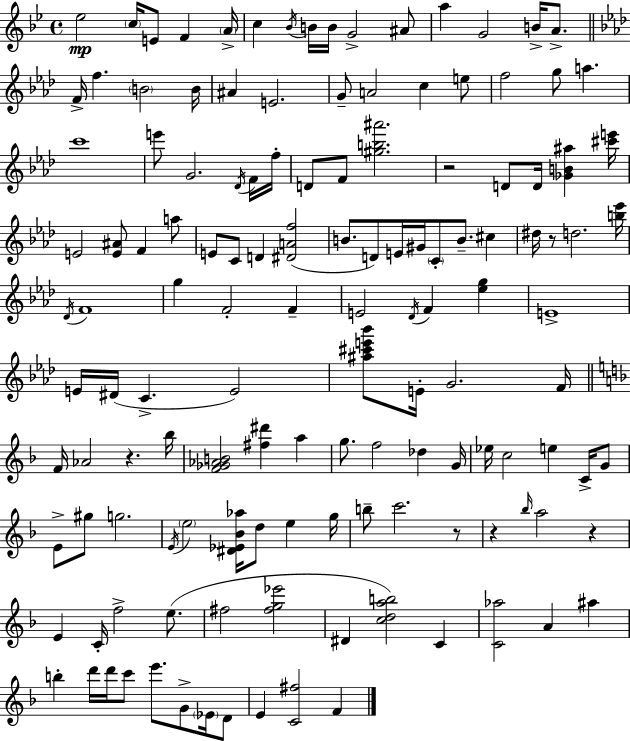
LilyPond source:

{
  \clef treble
  \time 4/4
  \defaultTimeSignature
  \key bes \major
  ees''2\mp \parenthesize c''16 e'8 f'4 \parenthesize a'16-> | c''4 \acciaccatura { bes'16 } b'16 b'16 g'2-> ais'8 | a''4 g'2 b'16-> a'8.-> | \bar "||" \break \key aes \major f'16-> f''4. \parenthesize b'2 b'16 | ais'4 e'2. | g'8-- a'2 c''4 e''8 | f''2 g''8 a''4. | \break c'''1 | e'''8 g'2. \acciaccatura { des'16 } f'16 f''16-. | d'8 f'8 <gis'' b'' ais'''>2. | r2 d'8 d'16 <ges' b' ais''>4 <cis''' e'''>16 | \break e'2 <e' ais'>8 f'4 a''8 | e'8 c'8 d'4 <dis' a' f''>2( | b'8. d'8) e'16 gis'16 \parenthesize c'8-. b'8.-- cis''4 | dis''16 r8 d''2. <b'' ees'''>16 | \break \acciaccatura { des'16 } f'1 | g''4 f'2-. f'4-- | e'2 \acciaccatura { des'16 } f'4 <ees'' g''>4 | e'1-> | \break e'16 dis'16( c'4.-> e'2) | <ais'' cis''' e''' bes'''>8 e'16-. g'2. f'16 | \bar "||" \break \key d \minor f'16 aes'2 r4. bes''16 | <f' ges' aes' b'>2 <fis'' dis'''>4 a''4 | g''8. f''2 des''4 g'16 | ees''16 c''2 e''4 c'16-> g'8 | \break e'8-> gis''8 g''2. | \acciaccatura { e'16 } \parenthesize e''2 <dis' ees' bes' aes''>16 d''8 e''4 g''16 | b''8-- c'''2. r8 | r4 \grace { bes''16 } a''2 r4 | \break e'4 c'16-. f''2-> e''8.( | fis''2 <fis'' g'' ees'''>2 | dis'4 <c'' d'' a'' b''>2) c'4 | <c' aes''>2 a'4 ais''4 | \break b''4-. d'''16 d'''16 c'''8 e'''8. g'8-> \parenthesize ees'16 d'8 | e'4 <c' fis''>2 f'4 | \bar "|."
}